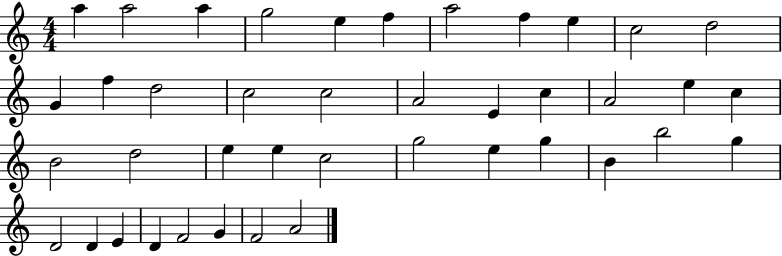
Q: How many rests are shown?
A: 0